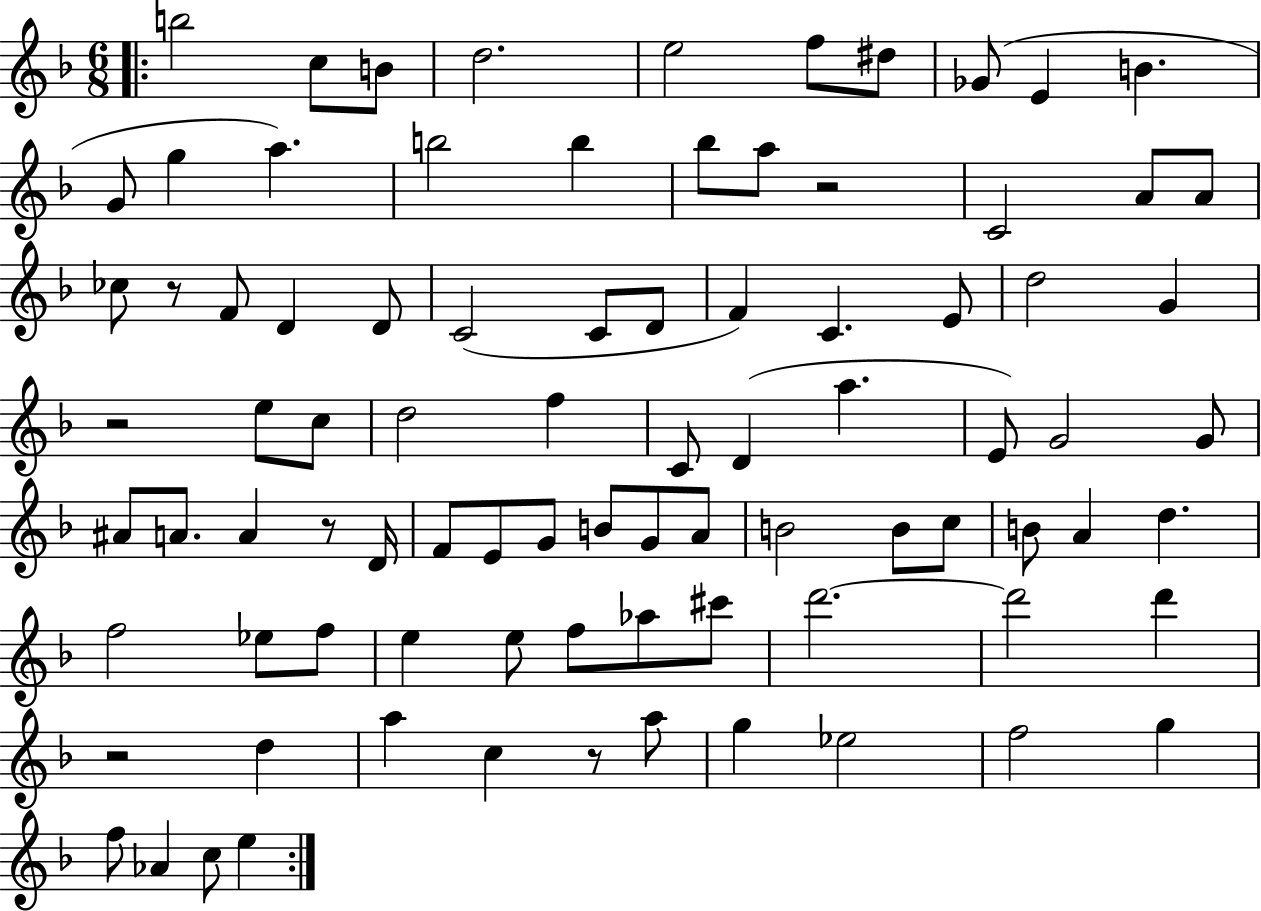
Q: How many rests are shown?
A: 6